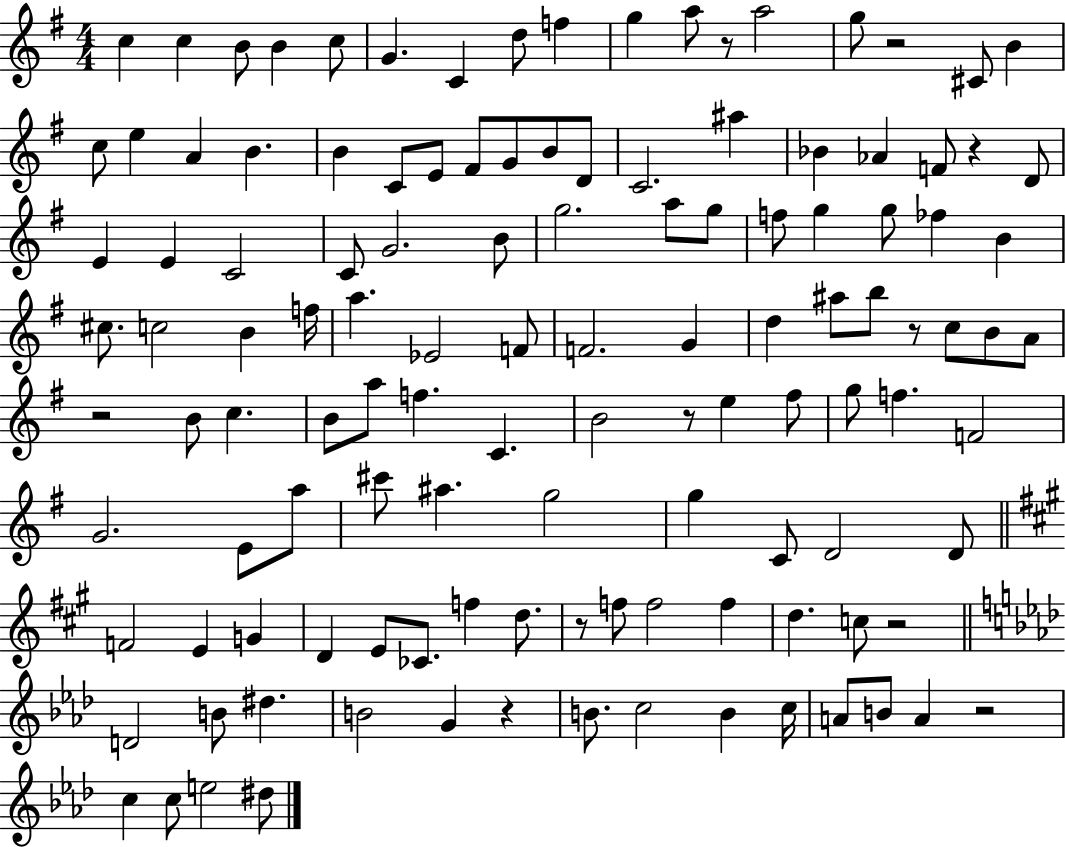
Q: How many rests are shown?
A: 10